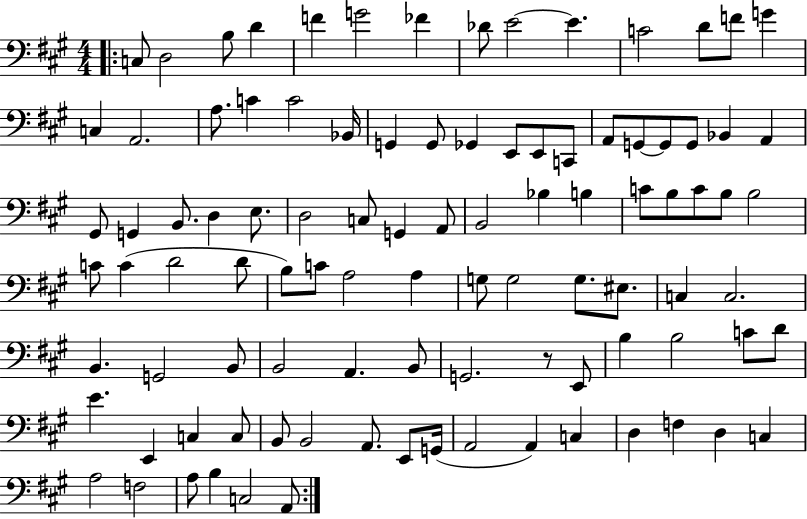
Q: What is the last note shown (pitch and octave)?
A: A2